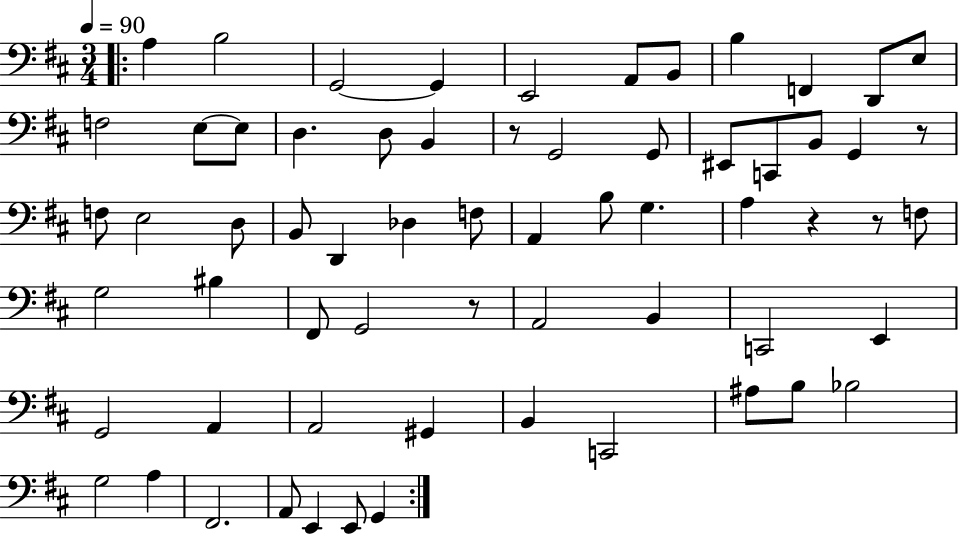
{
  \clef bass
  \numericTimeSignature
  \time 3/4
  \key d \major
  \tempo 4 = 90
  \repeat volta 2 { \bar ".|:" a4 b2 | g,2~ g,4 | e,2 a,8 b,8 | b4 f,4 d,8 e8 | \break f2 e8~ e8 | d4. d8 b,4 | r8 g,2 g,8 | eis,8 c,8 b,8 g,4 r8 | \break f8 e2 d8 | b,8 d,4 des4 f8 | a,4 b8 g4. | a4 r4 r8 f8 | \break g2 bis4 | fis,8 g,2 r8 | a,2 b,4 | c,2 e,4 | \break g,2 a,4 | a,2 gis,4 | b,4 c,2 | ais8 b8 bes2 | \break g2 a4 | fis,2. | a,8 e,4 e,8 g,4 | }
}